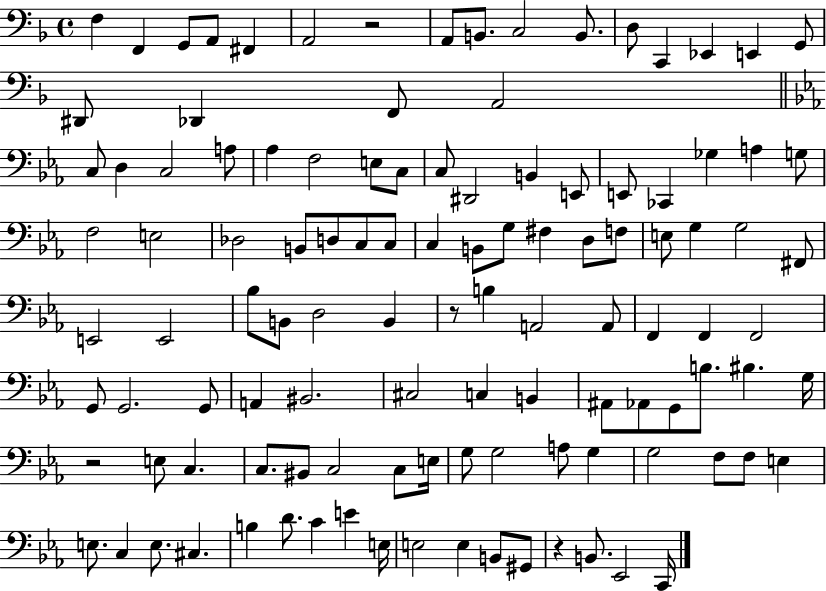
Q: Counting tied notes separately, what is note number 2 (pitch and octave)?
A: F2